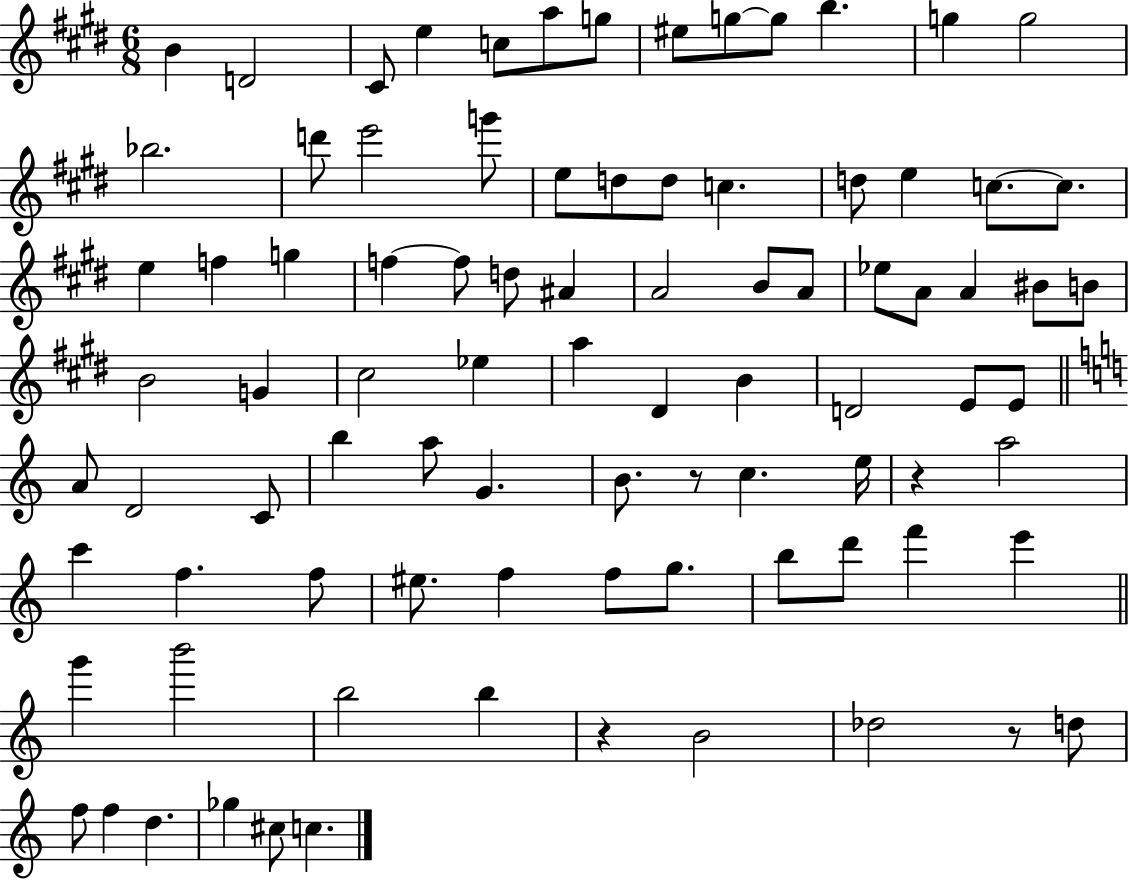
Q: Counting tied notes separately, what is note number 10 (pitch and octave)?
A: G5